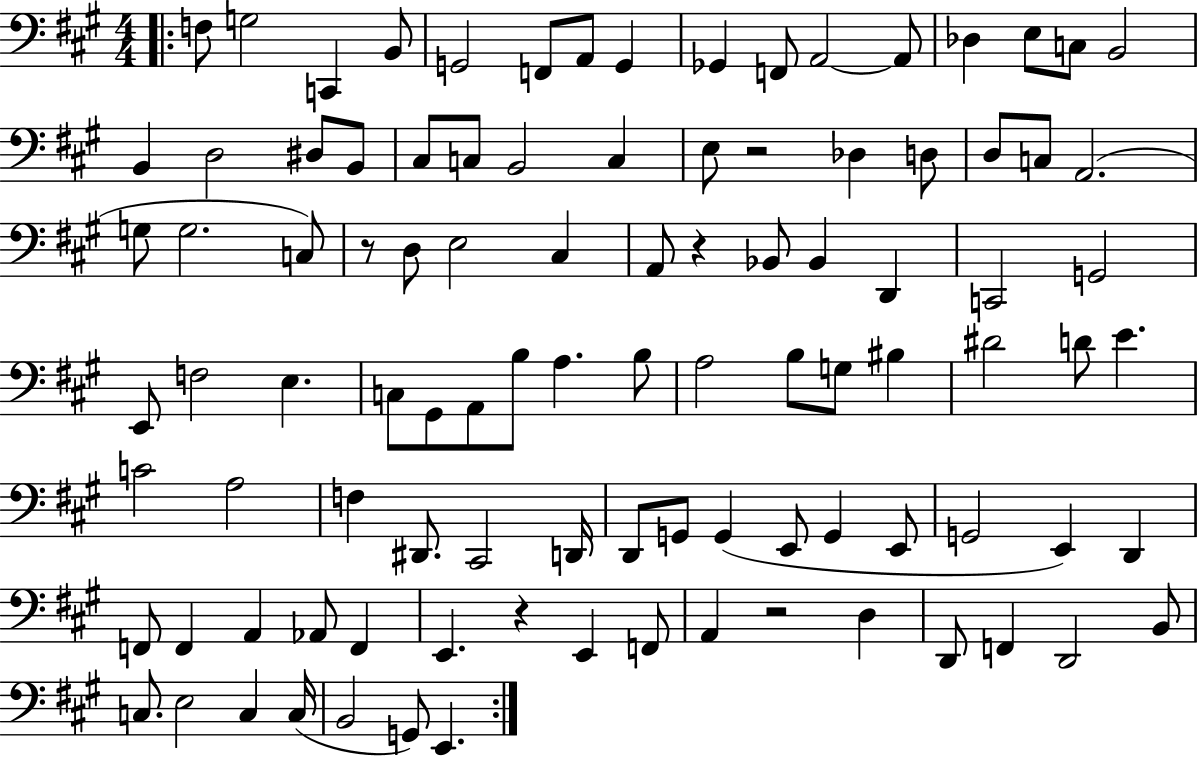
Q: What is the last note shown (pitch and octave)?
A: E2